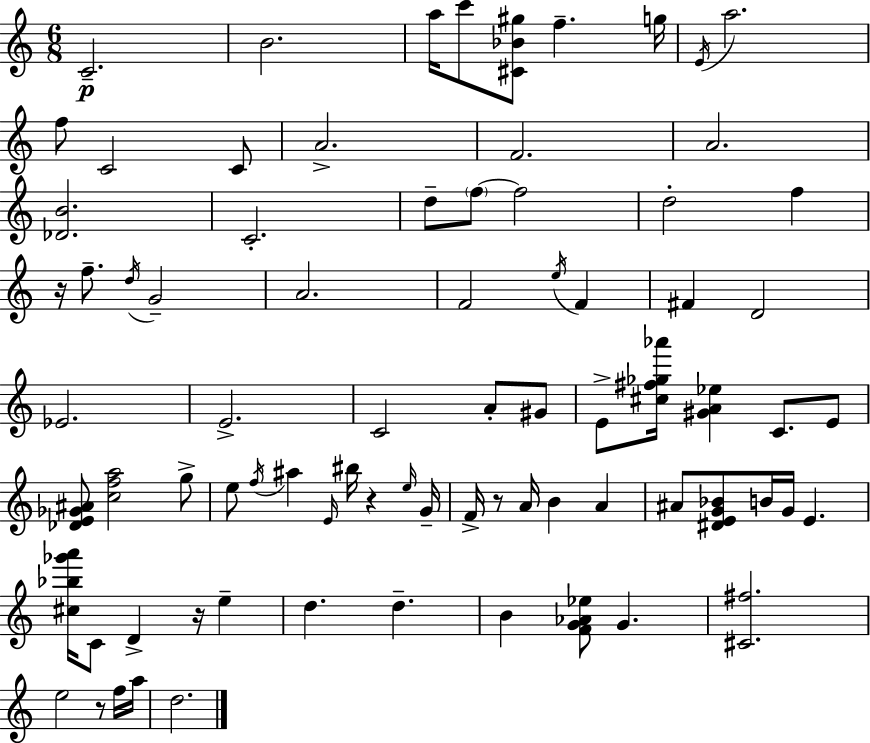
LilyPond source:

{
  \clef treble
  \numericTimeSignature
  \time 6/8
  \key a \minor
  c'2.--\p | b'2. | a''16 c'''8 <cis' bes' gis''>8 f''4.-- g''16 | \acciaccatura { e'16 } a''2. | \break f''8 c'2 c'8 | a'2.-> | f'2. | a'2. | \break <des' b'>2. | c'2.-. | d''8-- \parenthesize f''8~ f''2 | d''2-. f''4 | \break r16 f''8.-- \acciaccatura { d''16 } g'2-- | a'2. | f'2 \acciaccatura { e''16 } f'4 | fis'4 d'2 | \break ees'2. | e'2.-> | c'2 a'8-. gis'8 | e'8-> <cis'' fis'' ges'' aes'''>16 <gis' a' ees''>4 c'8. e'8 | \break <des' e' ges' ais'>8 <c'' f'' a''>2 g''8-> | e''8 \acciaccatura { f''16 } ais''4 \grace { e'16 } bis''16 r4 \grace { e''16 } g'16-- | f'16-> r8 a'16 b'4 a'4 | ais'8 <dis' e' g' bes'>8 b'16 g'16 e'4. | \break <cis'' bes'' ges''' a'''>16 c'8 d'4-> r16 e''4-- | d''4. d''4.-- | b'4 <f' g' aes' ees''>8 g'4. | <cis' fis''>2. | \break e''2 r8 f''16 a''16 | d''2. | \bar "|."
}